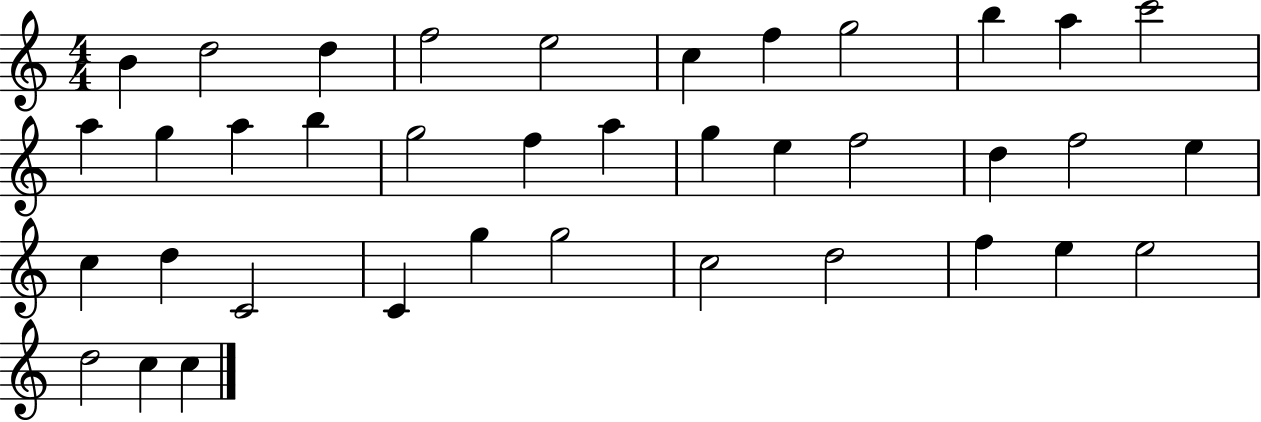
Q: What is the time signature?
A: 4/4